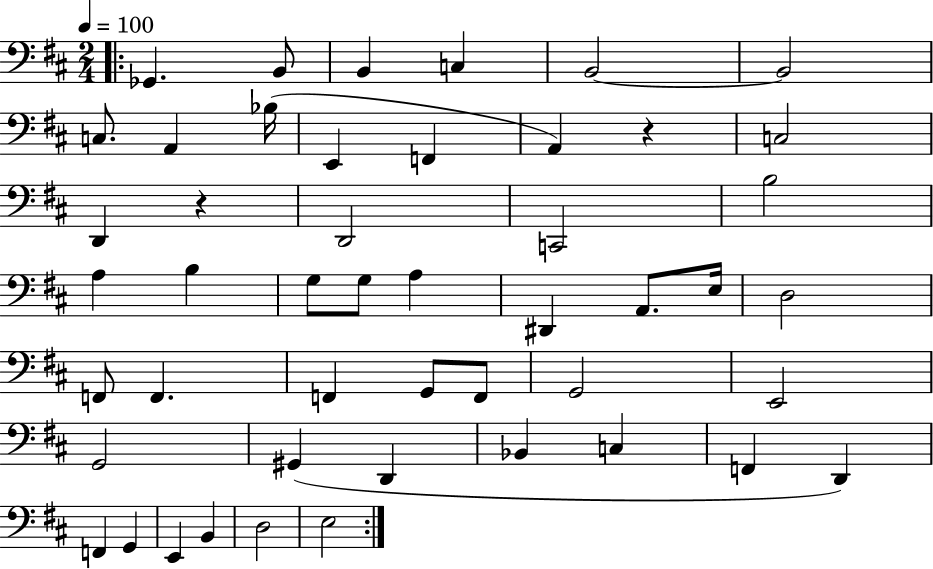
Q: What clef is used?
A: bass